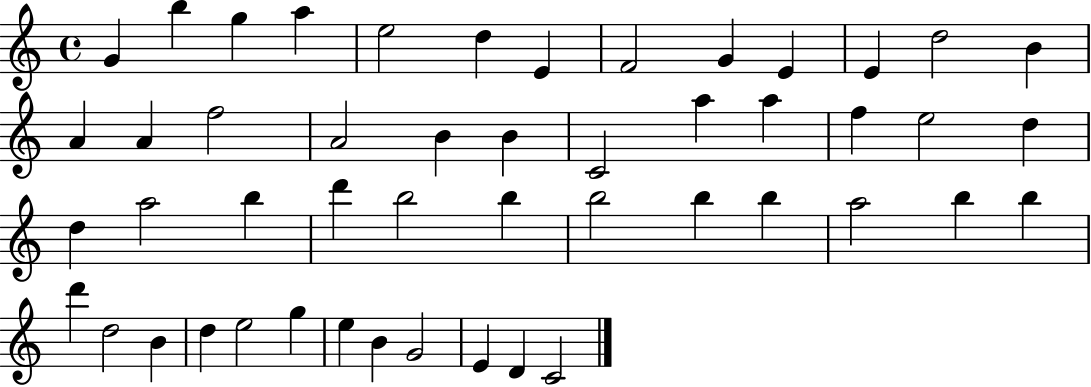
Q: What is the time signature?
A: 4/4